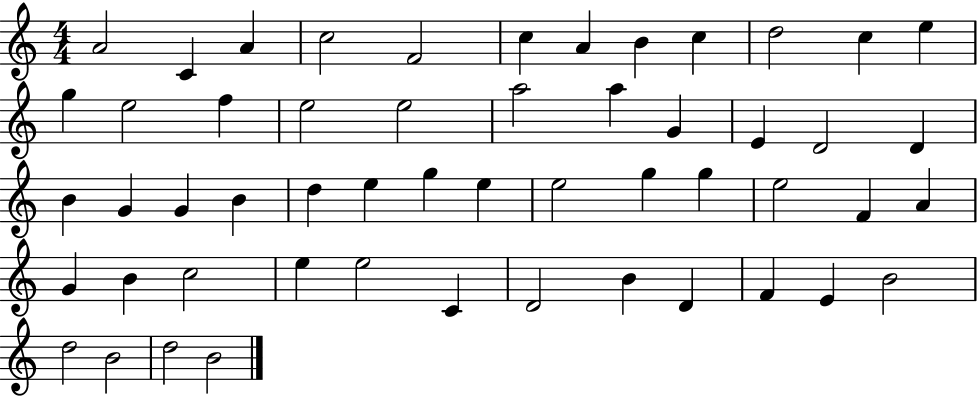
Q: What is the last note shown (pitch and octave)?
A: B4